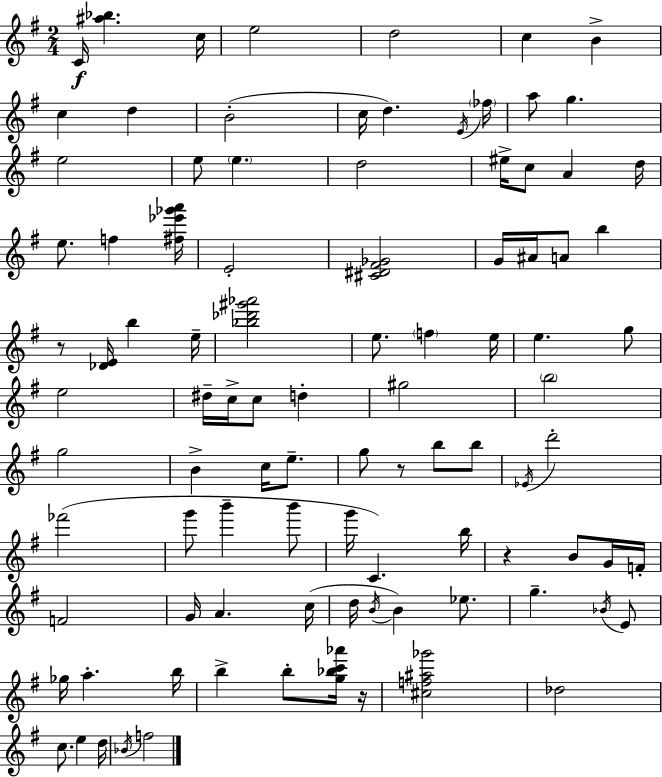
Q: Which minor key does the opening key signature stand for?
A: E minor